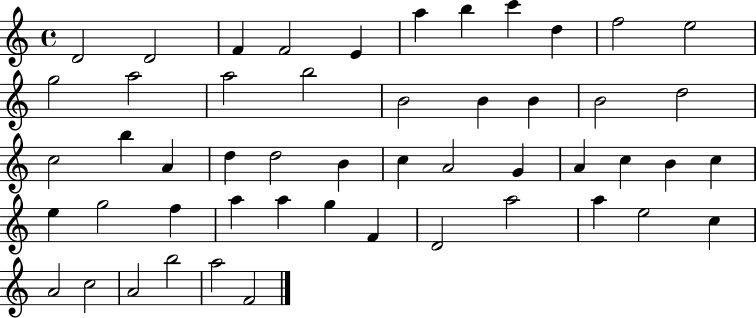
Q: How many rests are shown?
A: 0